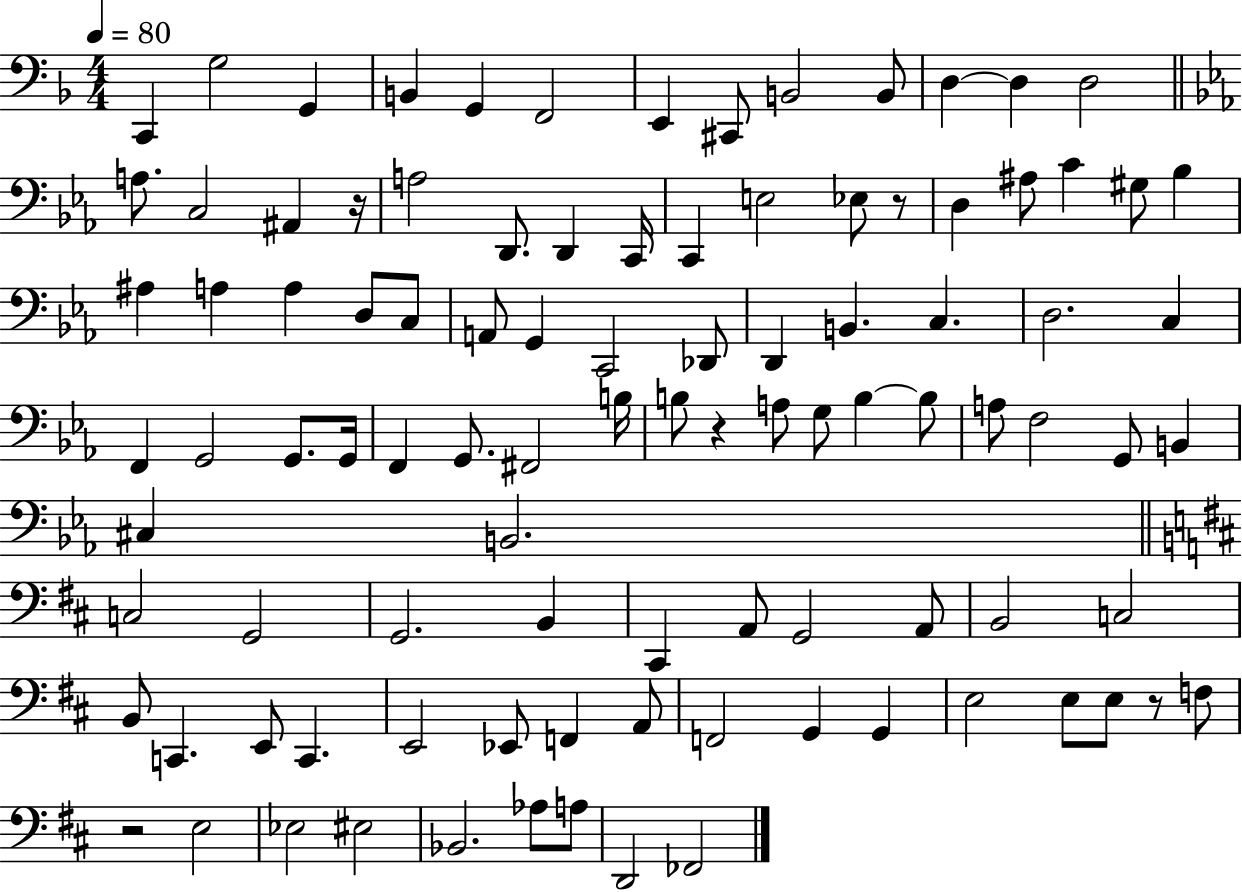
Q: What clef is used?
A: bass